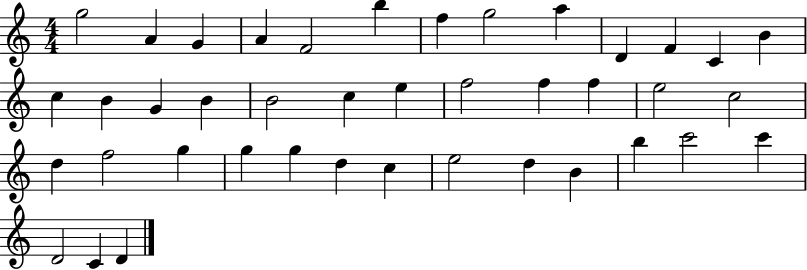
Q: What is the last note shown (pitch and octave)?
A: D4